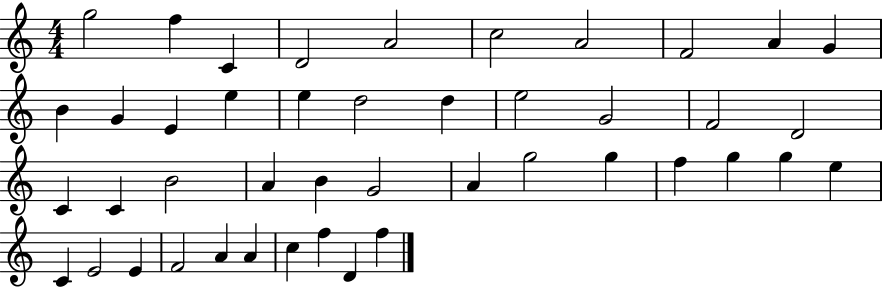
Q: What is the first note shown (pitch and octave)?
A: G5